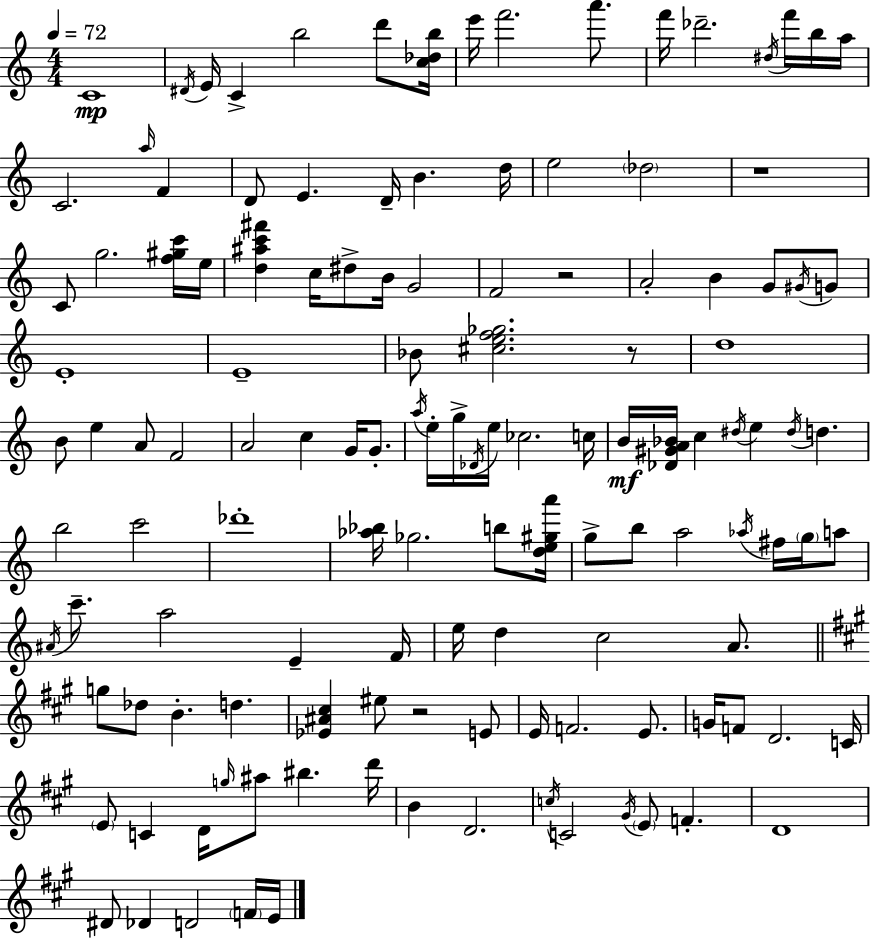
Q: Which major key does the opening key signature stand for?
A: C major